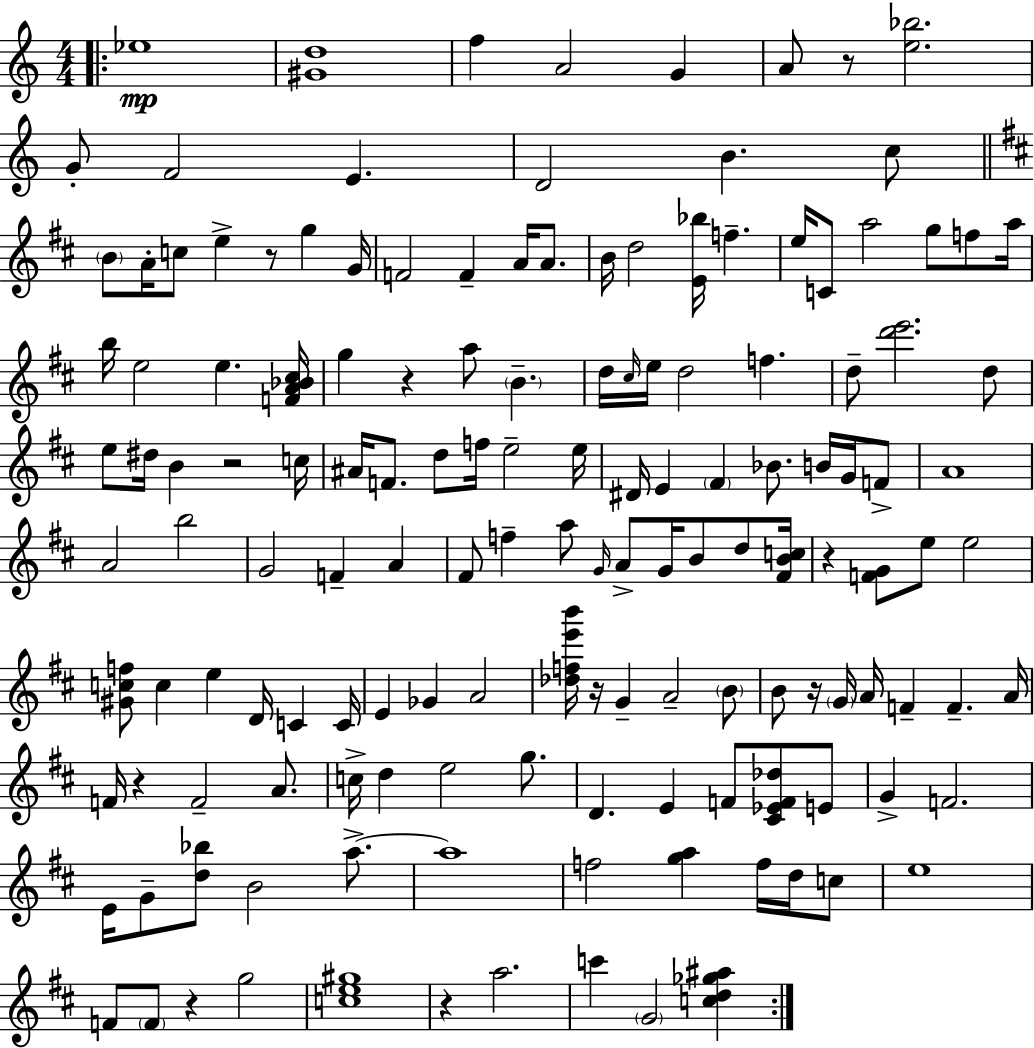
Eb5/w [G#4,D5]/w F5/q A4/h G4/q A4/e R/e [E5,Bb5]/h. G4/e F4/h E4/q. D4/h B4/q. C5/e B4/e A4/s C5/e E5/q R/e G5/q G4/s F4/h F4/q A4/s A4/e. B4/s D5/h [E4,Bb5]/s F5/q. E5/s C4/e A5/h G5/e F5/e A5/s B5/s E5/h E5/q. [F4,A4,Bb4,C#5]/s G5/q R/q A5/e B4/q. D5/s {C#5/s} E5/s D5/h F5/q. D5/e [D6,E6]/h. D5/e E5/e D#5/s B4/q R/h C5/s A#4/s F4/e. D5/e F5/s E5/h E5/s D#4/s E4/q F#4/q Bb4/e. B4/s G4/s F4/e A4/w A4/h B5/h G4/h F4/q A4/q F#4/e F5/q A5/e {G4/s} A4/e G4/s B4/e D5/e [F#4,B4,C5]/s R/q [F4,G4]/e E5/e E5/h [G#4,C5,F5]/e C5/q E5/q D4/s C4/q C4/s E4/q Gb4/q A4/h [Db5,F5,E6,B6]/s R/s G4/q A4/h B4/e B4/e R/s G4/s A4/s F4/q F4/q. A4/s F4/s R/q F4/h A4/e. C5/s D5/q E5/h G5/e. D4/q. E4/q F4/e [C#4,Eb4,F4,Db5]/e E4/e G4/q F4/h. E4/s G4/e [D5,Bb5]/e B4/h A5/e. A5/w F5/h [G5,A5]/q F5/s D5/s C5/e E5/w F4/e F4/e R/q G5/h [C5,E5,G#5]/w R/q A5/h. C6/q G4/h [C5,D5,Gb5,A#5]/q